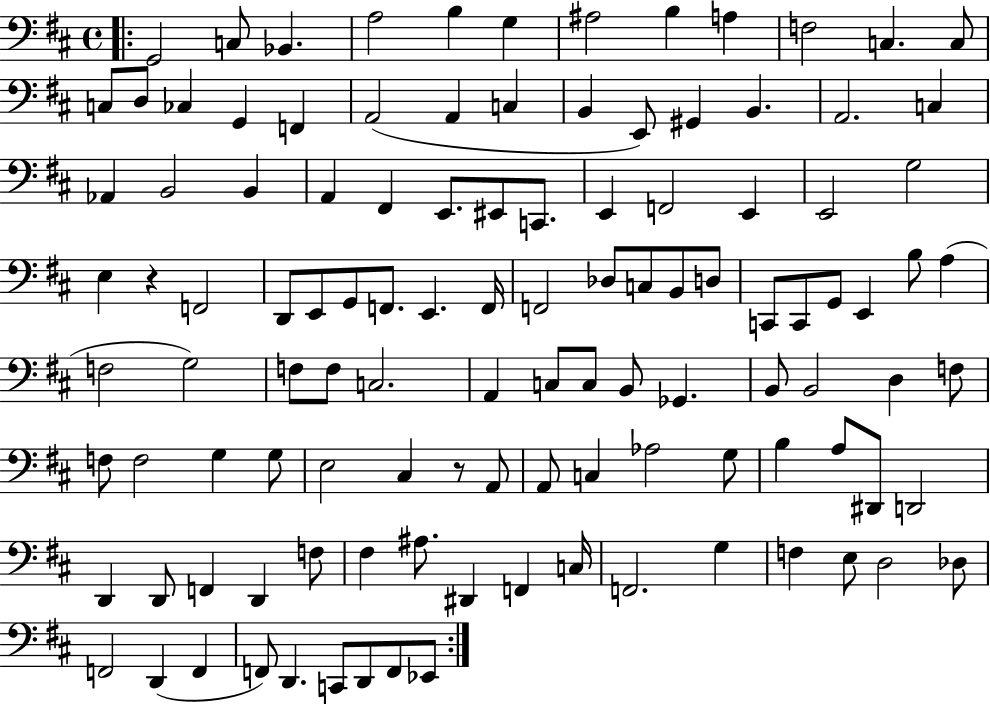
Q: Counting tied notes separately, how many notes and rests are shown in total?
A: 114